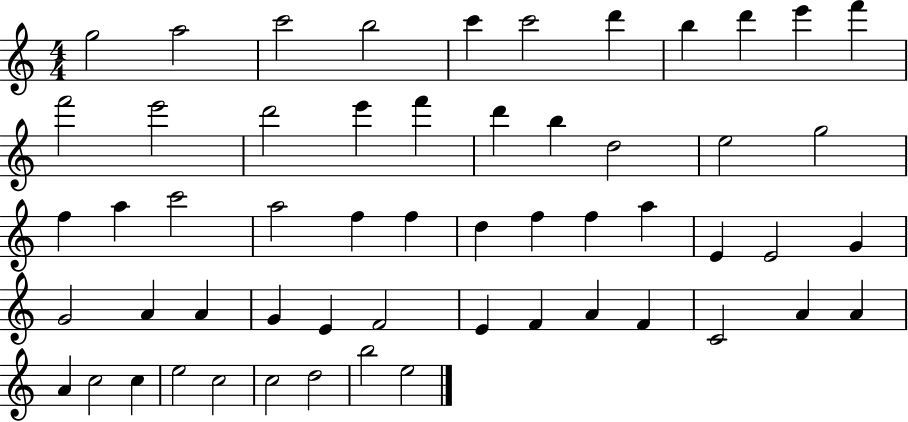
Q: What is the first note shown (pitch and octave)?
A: G5